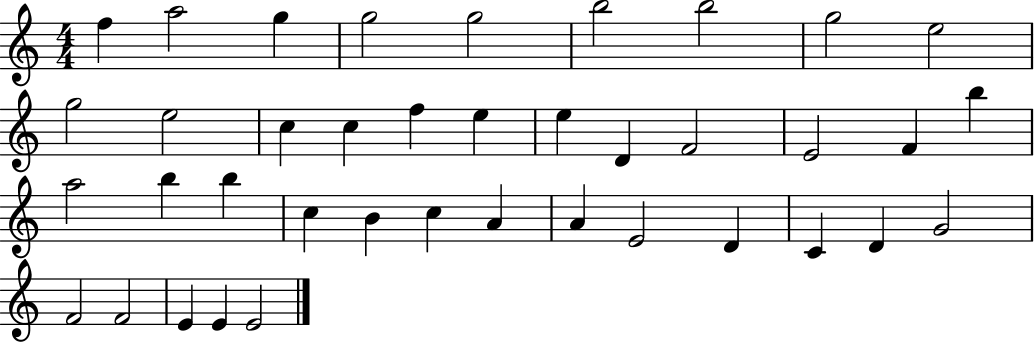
F5/q A5/h G5/q G5/h G5/h B5/h B5/h G5/h E5/h G5/h E5/h C5/q C5/q F5/q E5/q E5/q D4/q F4/h E4/h F4/q B5/q A5/h B5/q B5/q C5/q B4/q C5/q A4/q A4/q E4/h D4/q C4/q D4/q G4/h F4/h F4/h E4/q E4/q E4/h